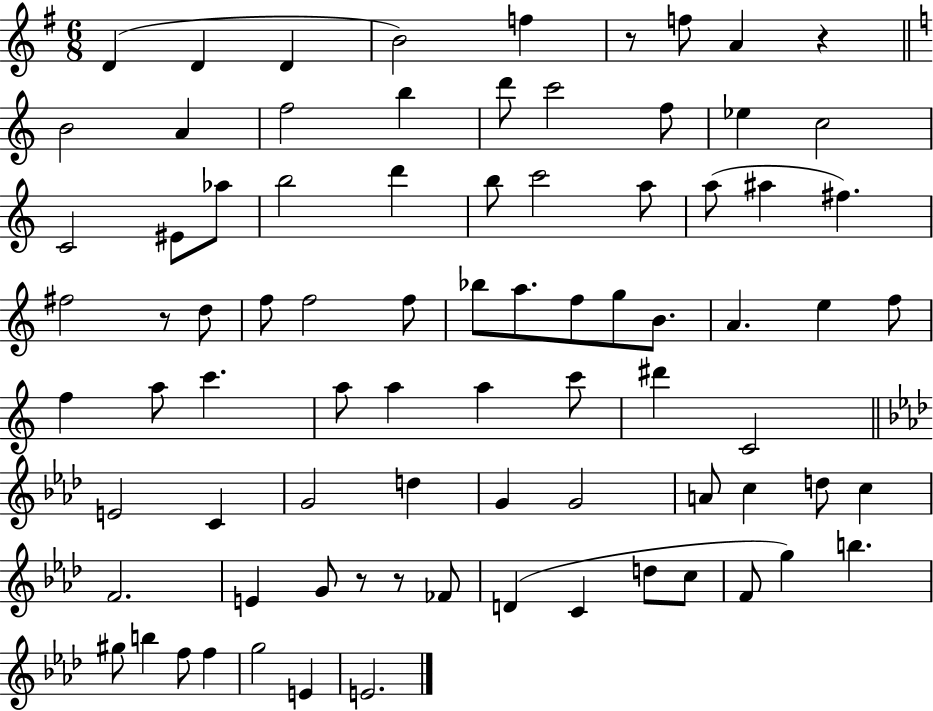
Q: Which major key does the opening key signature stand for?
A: G major